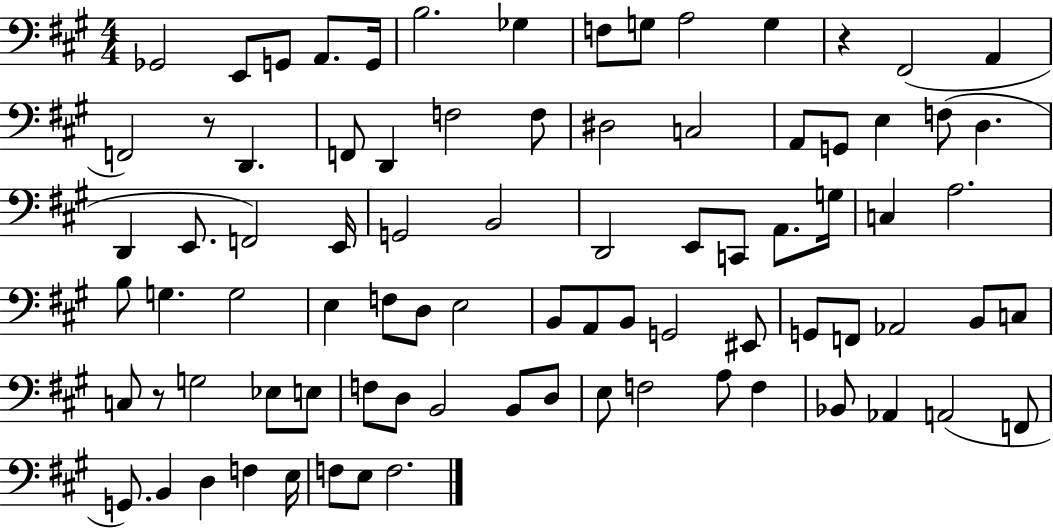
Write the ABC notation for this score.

X:1
T:
M:4/4
L:1/8
K:A clef=bass
_G,,4 E,, =G,, A,,3/2 =G,,/2 | B,6 _G,2 | =F, =G, A,4 =G,2 | z2 (F,,4 A,,2 |
=F,,4) z D,,3 | =F,, D,,2 =F,4 =F, | ^D,4 =C,4 | A,, =G,, E,2 (=F, D,3 |
D,,2 E,,3/2 =F,,4) E,,/2 | =G,,4 B,,4 | D,,4 E,, =C,, A,,3/2 =G,/2 | =C,2 A,6 |
B, =G,3 =G,4 | E,2 =F, D, E,4 | B,, A,, B,, =G,,4 ^E,, | =G,, =F,, _A,,4 B,, =C, |
=C, z =G,4 _E, =E, | =F, D, B,,4 B,, D, | E, =F,4 A, =F,2 | _B,, _A,,2 (=A,,4 =F,, |
=G,,3/2) B,,2 D,2 =F,2 E,/2 | =F, E, =F,6 |]